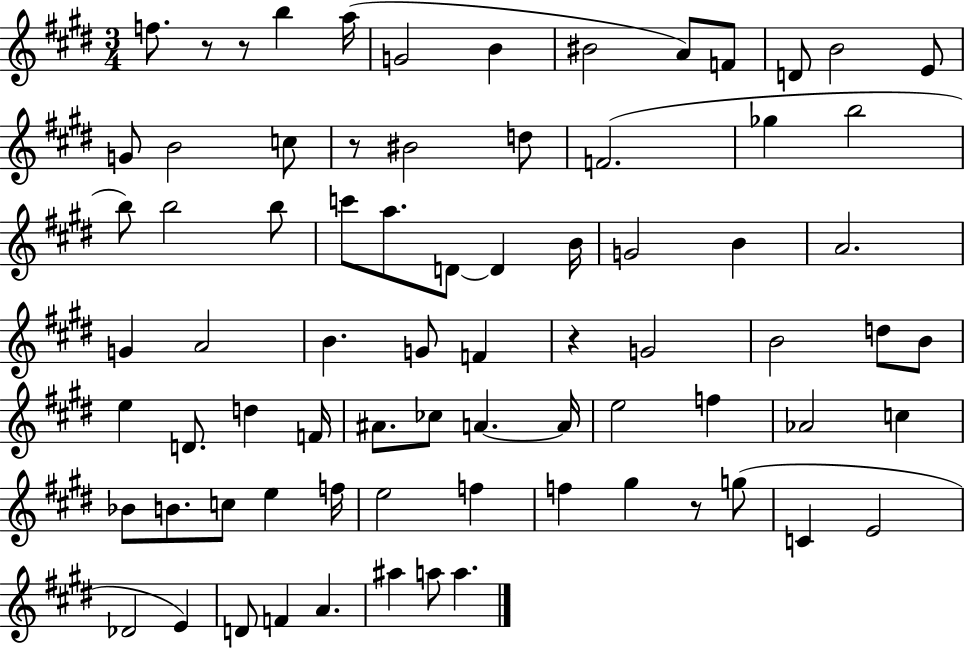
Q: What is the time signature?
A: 3/4